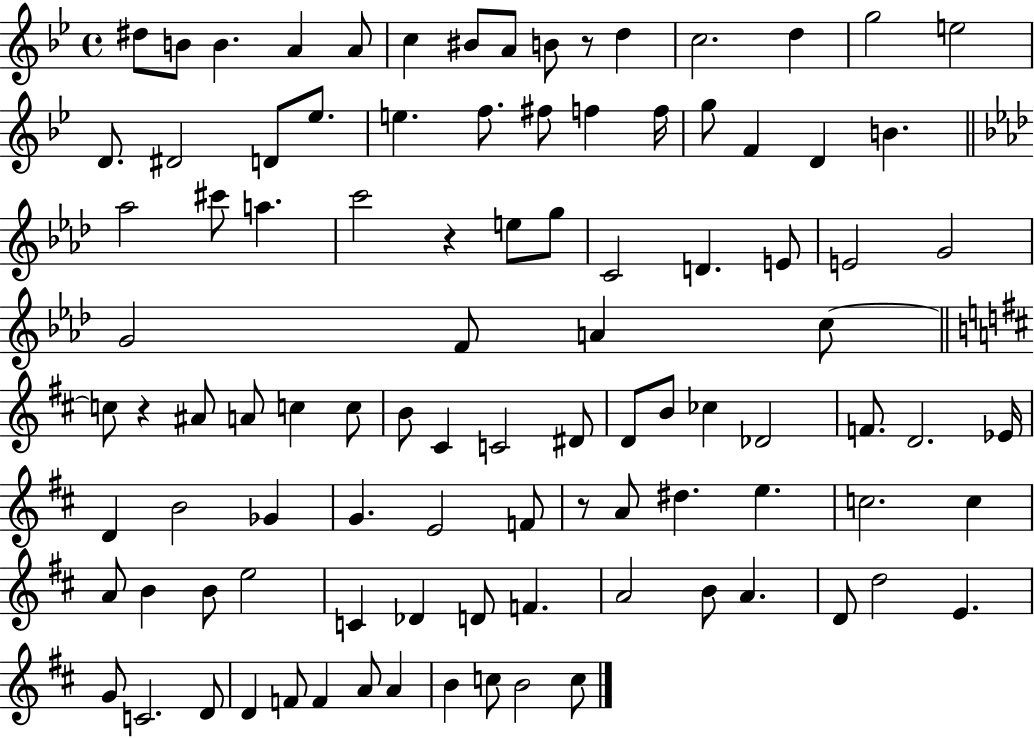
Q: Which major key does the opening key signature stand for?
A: Bb major